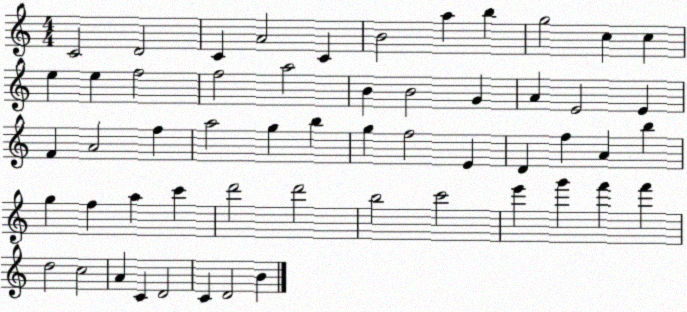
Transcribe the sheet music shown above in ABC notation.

X:1
T:
M:4/4
L:1/8
K:C
C4 D4 | C2 A4 C2 | B4 a2 b2 | g4 c2 c2 |
e2 e2 f4 | f4 a4 | B2 B4 G2 | A2 E4 E2 |
F2 A4 f2 | a4 g2 b2 | g2 f4 E2 | D2 f2 A2 b2 |
g2 f2 a2 c'2 | d'4 d'4 | b4 c'4 | e'2 g'2 f'2 f'2 |
d4 c4 | A2 C2 D4 | C2 D4 B2 |]